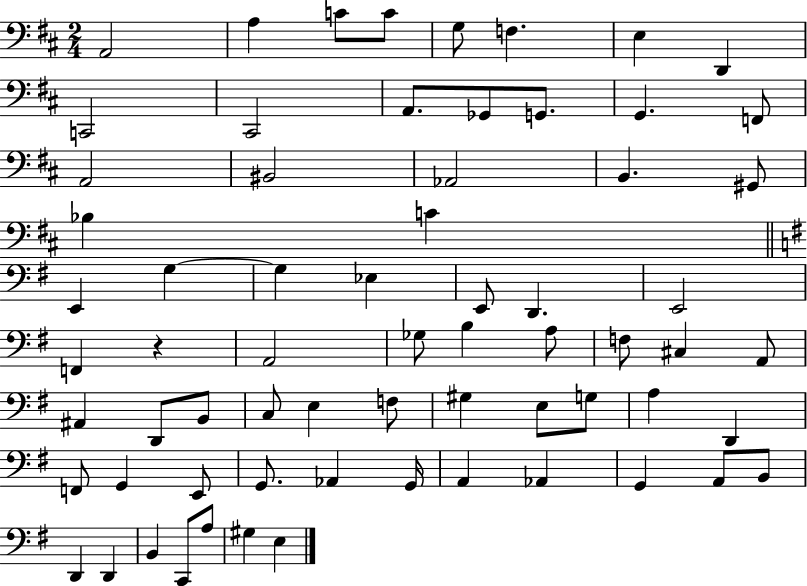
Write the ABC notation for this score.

X:1
T:
M:2/4
L:1/8
K:D clef=bass
A,,4 | A,2 =C =C | G, =F,3 | E,2 D,,2 |
=C,,4 | C,,4 | A,,3/2 _G,, =G,,3/2 | G,,3 =F,, |
A,,4 | ^B,,4 | _A,,4 | B,,3 ^G,, |
_B,2 =C2 ||
K:G clef=bass
E,,2 G,2- | G,2 _E,2 | E,, D,,3 | E,,4 |
=F,,2 z2 | A,,4 | _G, B,2 A, | =F, ^C,2 A,, |
^A,,2 D,, B,, | C, E,2 =F, | ^G,2 E, =G, | A,2 D,,2 |
=F,, G,,2 E,, | G,,3/2 _A,,2 G,,/2 | A,,2 _A,,2 | G,,2 A,, B,, |
D,,2 D,,2 | B,,2 C,, A, | ^G,2 E,2 |]